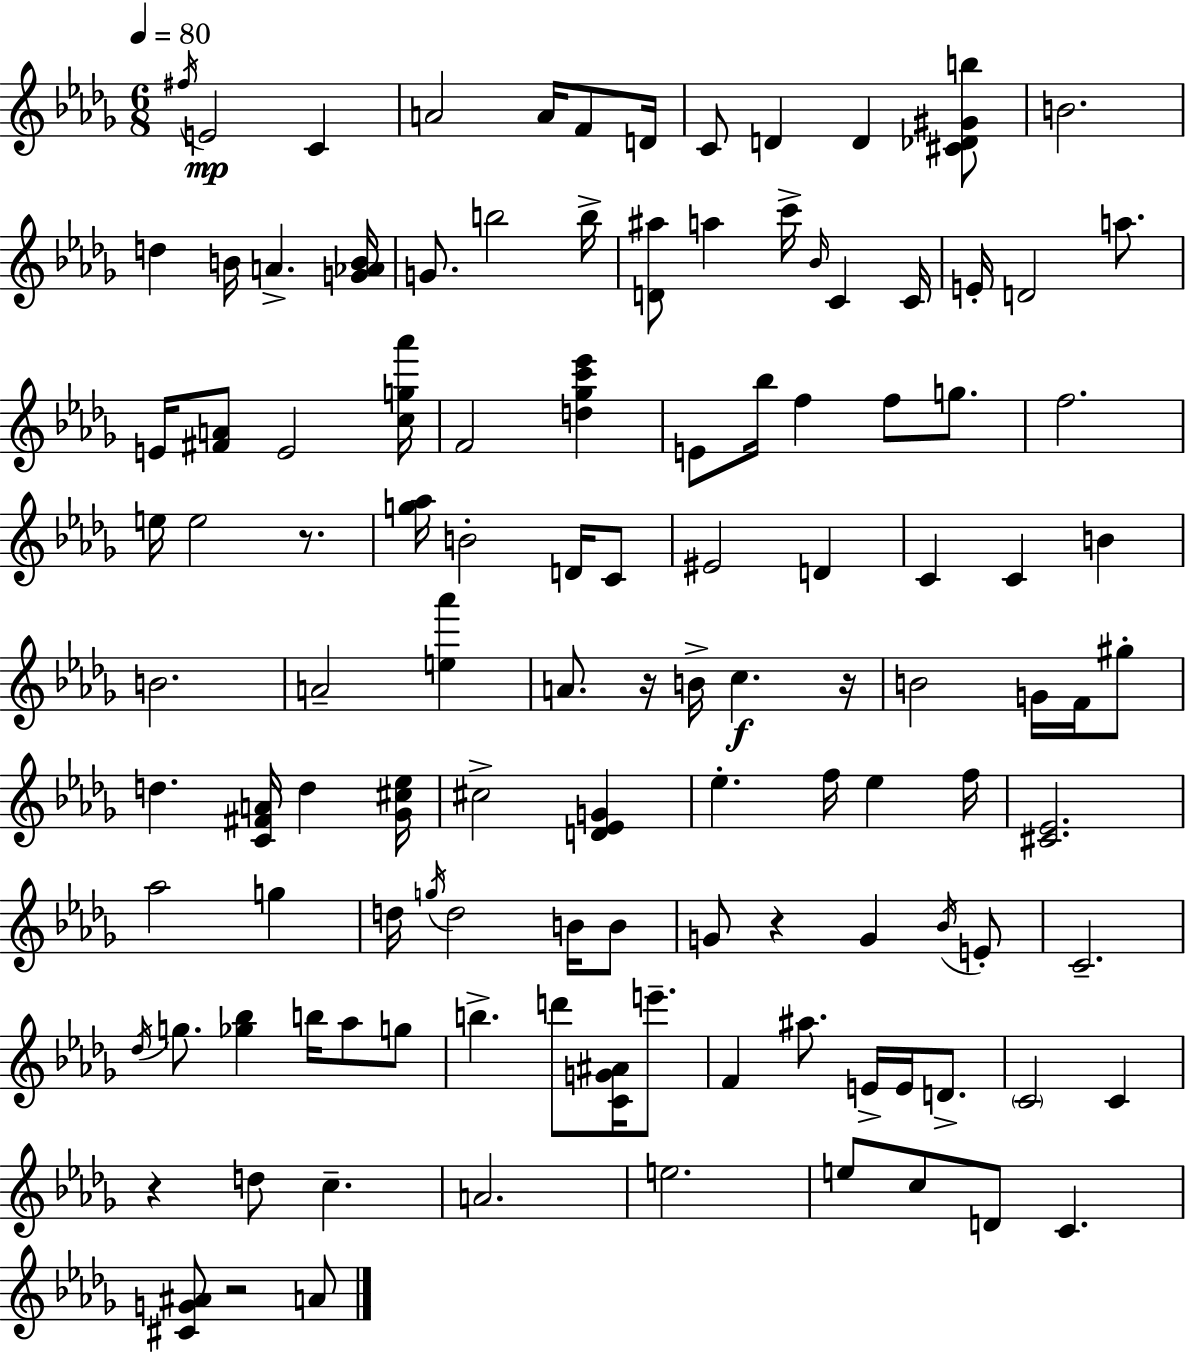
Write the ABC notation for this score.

X:1
T:
M:6/8
L:1/8
Q:1/4=80
K:Bbm
{/^f/2} !mp!=E4 C2 | =A4 =A/2 F =D/2 | C =D2 =D2 [^C_D^G=b] | =B6 |
=d2 =B/2 !accent!=A3 [=G_A=B]/2 | =G3/2 =b4 !accent!=b/2 | [=D^a] =a2 !accent!c'/2 {B/2} C2 C/2 | .=E/2 =D4 =a3/2 |
=E/2 [^F=A] =E4 [c=g_a']/2 | F4 [=dgc'e']2 | =E b/2 f2 f =g3/2 | f6 |
=e/2 =e4 z3/2 | [=ga]/2 .=B4 =D/2 C | ^E4 =D2 | C2 C2 =B2 |
=B6 | !tenuto!=A4 [=e_a']2 | =A3/2 z/2 !accent!=B/2 !f!c3 z/2 | =B4 =G/2 F/2 .^g |
=d3 [C^F=A]/2 =d2 [G^ce]/2 | !accent!^c4 [=DE=G]2 | .e3 f/2 e2 f/2 | [^CE]6 |
a4 =g2 | =d/2 {/=g/2} =d4 =B/2 =B | =G z2 =G2 {/B/2} .=E | !tenuto!C6 |
{/d/2} =g3/2 [_gb]2 =b/2 a =g | !accent!=b3 =d' [C=G^A]/2 !tenuto!=e'3/2 | F2 ^a3/2 !accent!=E/2 =E/2 !accent!=D3/2 | C4 C2 |
z2 =d !tenuto!c3 | =A6 | =e6 | =e c =D C3 |
[^C=G^A] z4 =A |]